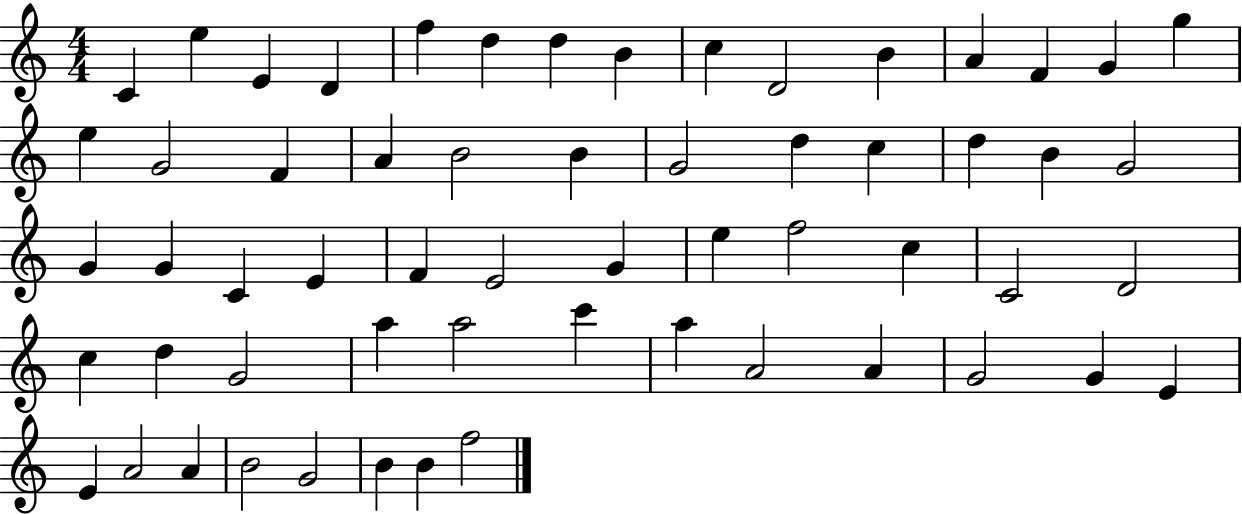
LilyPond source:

{
  \clef treble
  \numericTimeSignature
  \time 4/4
  \key c \major
  c'4 e''4 e'4 d'4 | f''4 d''4 d''4 b'4 | c''4 d'2 b'4 | a'4 f'4 g'4 g''4 | \break e''4 g'2 f'4 | a'4 b'2 b'4 | g'2 d''4 c''4 | d''4 b'4 g'2 | \break g'4 g'4 c'4 e'4 | f'4 e'2 g'4 | e''4 f''2 c''4 | c'2 d'2 | \break c''4 d''4 g'2 | a''4 a''2 c'''4 | a''4 a'2 a'4 | g'2 g'4 e'4 | \break e'4 a'2 a'4 | b'2 g'2 | b'4 b'4 f''2 | \bar "|."
}